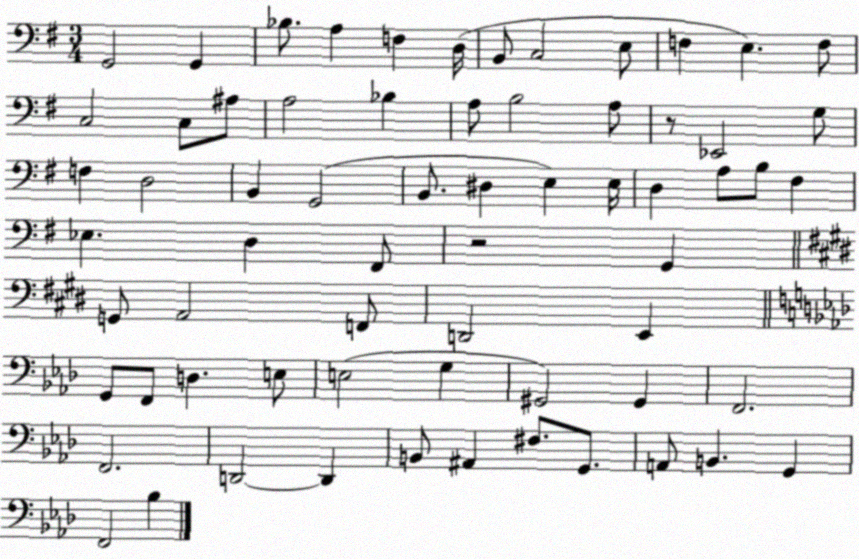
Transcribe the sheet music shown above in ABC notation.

X:1
T:
M:3/4
L:1/8
K:G clef=bass
G,,4 G,,2 | _B,3/2 A,2 =F,2 (D,/2 | B,, C,4 E, | =F,2 E,3) =F, |
C,4 C, ^A, | A,4 _B,2 | A, B,4 A, | z _E,,4 G, |
=F,2 D,4 | B,,2 (G,,4 | B,,3/2 ^D,2 E,2) E,/2 | D,2 A, B, F,2 |
_E,3 D,2 F,, | z4 G,,2 ||
K:E clef=bass
=G,, A,,4 =F,, | =D,,4 E,,2 ||
K:Fm clef=bass
G,, F,, =D,3 =E, | (=E,4 G,2 | ^G,,4) ^G,,2 | F,,6 |
F,,6 | =D,,4- =D,,2 | =B,, ^A,,2 ^F,3/2 G,,3/2 | =A,, =B,,3 G,,2 |
F,,4 B,2 |]